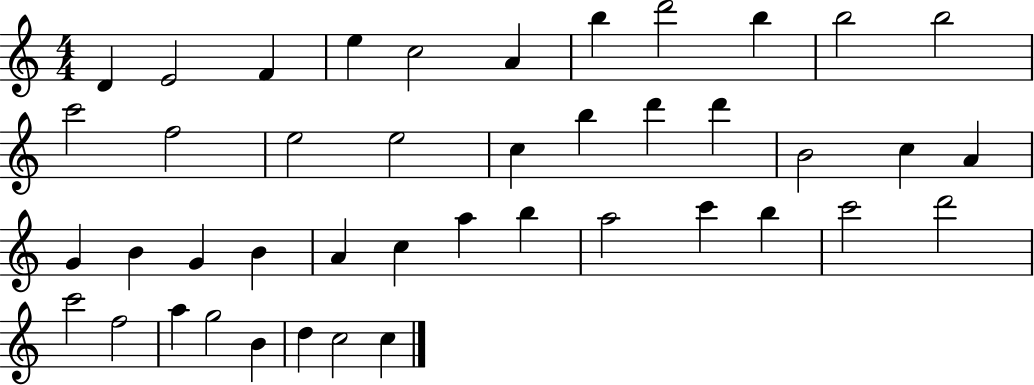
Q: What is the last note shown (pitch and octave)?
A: C5